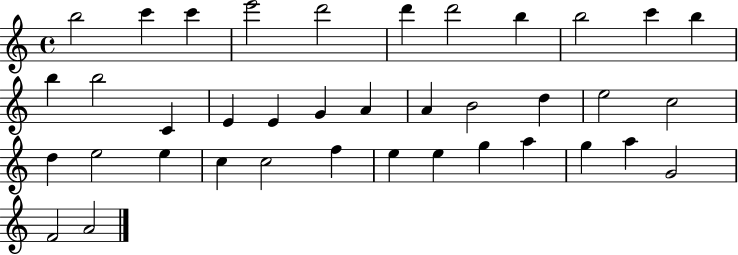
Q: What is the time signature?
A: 4/4